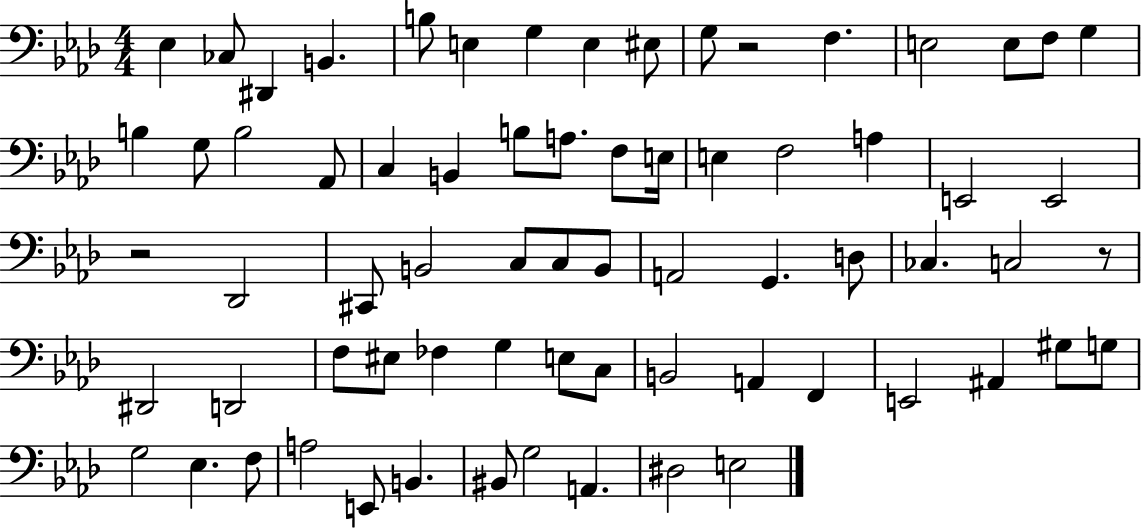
{
  \clef bass
  \numericTimeSignature
  \time 4/4
  \key aes \major
  ees4 ces8 dis,4 b,4. | b8 e4 g4 e4 eis8 | g8 r2 f4. | e2 e8 f8 g4 | \break b4 g8 b2 aes,8 | c4 b,4 b8 a8. f8 e16 | e4 f2 a4 | e,2 e,2 | \break r2 des,2 | cis,8 b,2 c8 c8 b,8 | a,2 g,4. d8 | ces4. c2 r8 | \break dis,2 d,2 | f8 eis8 fes4 g4 e8 c8 | b,2 a,4 f,4 | e,2 ais,4 gis8 g8 | \break g2 ees4. f8 | a2 e,8 b,4. | bis,8 g2 a,4. | dis2 e2 | \break \bar "|."
}